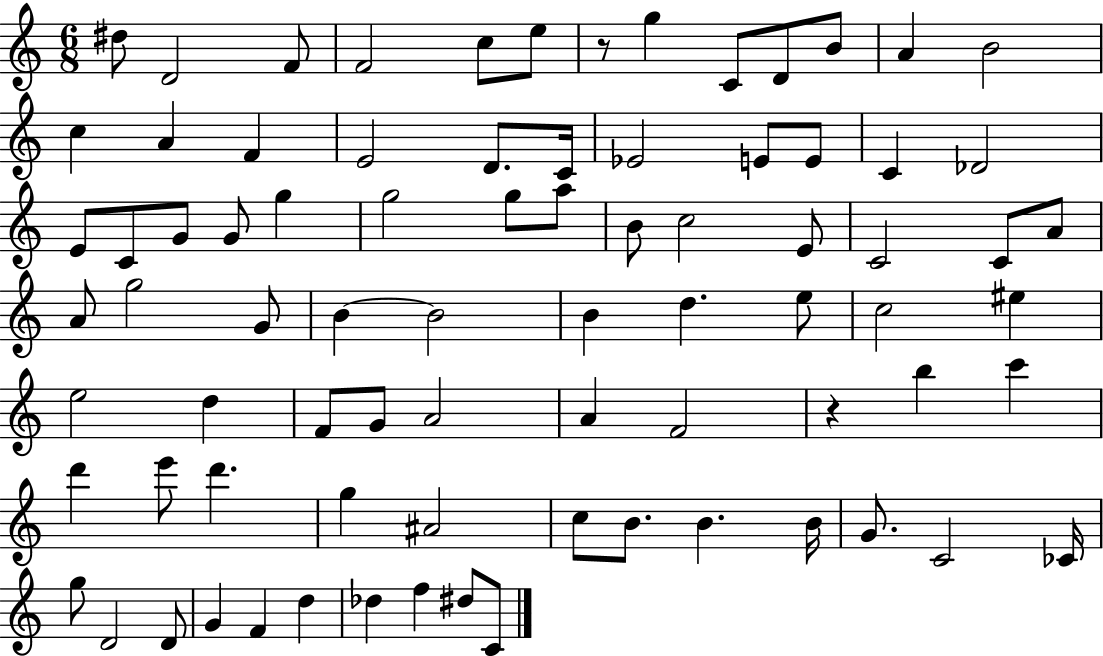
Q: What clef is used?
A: treble